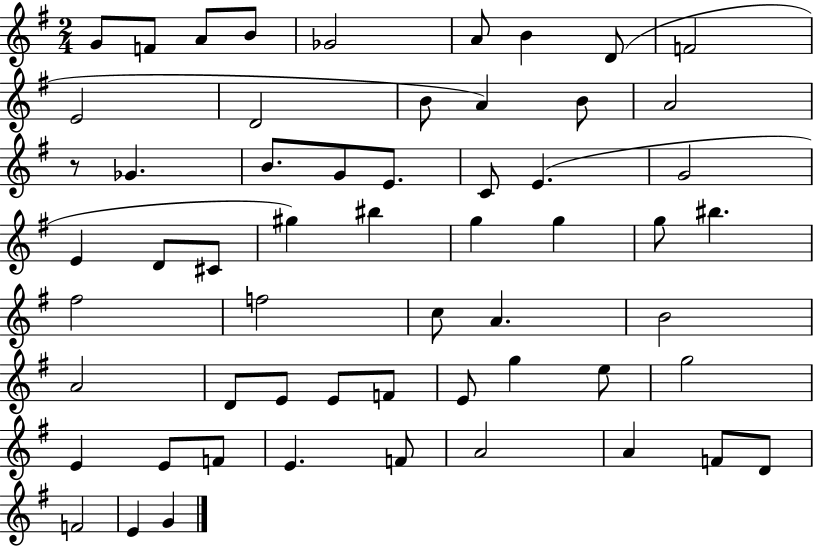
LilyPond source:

{
  \clef treble
  \numericTimeSignature
  \time 2/4
  \key g \major
  g'8 f'8 a'8 b'8 | ges'2 | a'8 b'4 d'8( | f'2 | \break e'2 | d'2 | b'8 a'4) b'8 | a'2 | \break r8 ges'4. | b'8. g'8 e'8. | c'8 e'4.( | g'2 | \break e'4 d'8 cis'8 | gis''4) bis''4 | g''4 g''4 | g''8 bis''4. | \break fis''2 | f''2 | c''8 a'4. | b'2 | \break a'2 | d'8 e'8 e'8 f'8 | e'8 g''4 e''8 | g''2 | \break e'4 e'8 f'8 | e'4. f'8 | a'2 | a'4 f'8 d'8 | \break f'2 | e'4 g'4 | \bar "|."
}